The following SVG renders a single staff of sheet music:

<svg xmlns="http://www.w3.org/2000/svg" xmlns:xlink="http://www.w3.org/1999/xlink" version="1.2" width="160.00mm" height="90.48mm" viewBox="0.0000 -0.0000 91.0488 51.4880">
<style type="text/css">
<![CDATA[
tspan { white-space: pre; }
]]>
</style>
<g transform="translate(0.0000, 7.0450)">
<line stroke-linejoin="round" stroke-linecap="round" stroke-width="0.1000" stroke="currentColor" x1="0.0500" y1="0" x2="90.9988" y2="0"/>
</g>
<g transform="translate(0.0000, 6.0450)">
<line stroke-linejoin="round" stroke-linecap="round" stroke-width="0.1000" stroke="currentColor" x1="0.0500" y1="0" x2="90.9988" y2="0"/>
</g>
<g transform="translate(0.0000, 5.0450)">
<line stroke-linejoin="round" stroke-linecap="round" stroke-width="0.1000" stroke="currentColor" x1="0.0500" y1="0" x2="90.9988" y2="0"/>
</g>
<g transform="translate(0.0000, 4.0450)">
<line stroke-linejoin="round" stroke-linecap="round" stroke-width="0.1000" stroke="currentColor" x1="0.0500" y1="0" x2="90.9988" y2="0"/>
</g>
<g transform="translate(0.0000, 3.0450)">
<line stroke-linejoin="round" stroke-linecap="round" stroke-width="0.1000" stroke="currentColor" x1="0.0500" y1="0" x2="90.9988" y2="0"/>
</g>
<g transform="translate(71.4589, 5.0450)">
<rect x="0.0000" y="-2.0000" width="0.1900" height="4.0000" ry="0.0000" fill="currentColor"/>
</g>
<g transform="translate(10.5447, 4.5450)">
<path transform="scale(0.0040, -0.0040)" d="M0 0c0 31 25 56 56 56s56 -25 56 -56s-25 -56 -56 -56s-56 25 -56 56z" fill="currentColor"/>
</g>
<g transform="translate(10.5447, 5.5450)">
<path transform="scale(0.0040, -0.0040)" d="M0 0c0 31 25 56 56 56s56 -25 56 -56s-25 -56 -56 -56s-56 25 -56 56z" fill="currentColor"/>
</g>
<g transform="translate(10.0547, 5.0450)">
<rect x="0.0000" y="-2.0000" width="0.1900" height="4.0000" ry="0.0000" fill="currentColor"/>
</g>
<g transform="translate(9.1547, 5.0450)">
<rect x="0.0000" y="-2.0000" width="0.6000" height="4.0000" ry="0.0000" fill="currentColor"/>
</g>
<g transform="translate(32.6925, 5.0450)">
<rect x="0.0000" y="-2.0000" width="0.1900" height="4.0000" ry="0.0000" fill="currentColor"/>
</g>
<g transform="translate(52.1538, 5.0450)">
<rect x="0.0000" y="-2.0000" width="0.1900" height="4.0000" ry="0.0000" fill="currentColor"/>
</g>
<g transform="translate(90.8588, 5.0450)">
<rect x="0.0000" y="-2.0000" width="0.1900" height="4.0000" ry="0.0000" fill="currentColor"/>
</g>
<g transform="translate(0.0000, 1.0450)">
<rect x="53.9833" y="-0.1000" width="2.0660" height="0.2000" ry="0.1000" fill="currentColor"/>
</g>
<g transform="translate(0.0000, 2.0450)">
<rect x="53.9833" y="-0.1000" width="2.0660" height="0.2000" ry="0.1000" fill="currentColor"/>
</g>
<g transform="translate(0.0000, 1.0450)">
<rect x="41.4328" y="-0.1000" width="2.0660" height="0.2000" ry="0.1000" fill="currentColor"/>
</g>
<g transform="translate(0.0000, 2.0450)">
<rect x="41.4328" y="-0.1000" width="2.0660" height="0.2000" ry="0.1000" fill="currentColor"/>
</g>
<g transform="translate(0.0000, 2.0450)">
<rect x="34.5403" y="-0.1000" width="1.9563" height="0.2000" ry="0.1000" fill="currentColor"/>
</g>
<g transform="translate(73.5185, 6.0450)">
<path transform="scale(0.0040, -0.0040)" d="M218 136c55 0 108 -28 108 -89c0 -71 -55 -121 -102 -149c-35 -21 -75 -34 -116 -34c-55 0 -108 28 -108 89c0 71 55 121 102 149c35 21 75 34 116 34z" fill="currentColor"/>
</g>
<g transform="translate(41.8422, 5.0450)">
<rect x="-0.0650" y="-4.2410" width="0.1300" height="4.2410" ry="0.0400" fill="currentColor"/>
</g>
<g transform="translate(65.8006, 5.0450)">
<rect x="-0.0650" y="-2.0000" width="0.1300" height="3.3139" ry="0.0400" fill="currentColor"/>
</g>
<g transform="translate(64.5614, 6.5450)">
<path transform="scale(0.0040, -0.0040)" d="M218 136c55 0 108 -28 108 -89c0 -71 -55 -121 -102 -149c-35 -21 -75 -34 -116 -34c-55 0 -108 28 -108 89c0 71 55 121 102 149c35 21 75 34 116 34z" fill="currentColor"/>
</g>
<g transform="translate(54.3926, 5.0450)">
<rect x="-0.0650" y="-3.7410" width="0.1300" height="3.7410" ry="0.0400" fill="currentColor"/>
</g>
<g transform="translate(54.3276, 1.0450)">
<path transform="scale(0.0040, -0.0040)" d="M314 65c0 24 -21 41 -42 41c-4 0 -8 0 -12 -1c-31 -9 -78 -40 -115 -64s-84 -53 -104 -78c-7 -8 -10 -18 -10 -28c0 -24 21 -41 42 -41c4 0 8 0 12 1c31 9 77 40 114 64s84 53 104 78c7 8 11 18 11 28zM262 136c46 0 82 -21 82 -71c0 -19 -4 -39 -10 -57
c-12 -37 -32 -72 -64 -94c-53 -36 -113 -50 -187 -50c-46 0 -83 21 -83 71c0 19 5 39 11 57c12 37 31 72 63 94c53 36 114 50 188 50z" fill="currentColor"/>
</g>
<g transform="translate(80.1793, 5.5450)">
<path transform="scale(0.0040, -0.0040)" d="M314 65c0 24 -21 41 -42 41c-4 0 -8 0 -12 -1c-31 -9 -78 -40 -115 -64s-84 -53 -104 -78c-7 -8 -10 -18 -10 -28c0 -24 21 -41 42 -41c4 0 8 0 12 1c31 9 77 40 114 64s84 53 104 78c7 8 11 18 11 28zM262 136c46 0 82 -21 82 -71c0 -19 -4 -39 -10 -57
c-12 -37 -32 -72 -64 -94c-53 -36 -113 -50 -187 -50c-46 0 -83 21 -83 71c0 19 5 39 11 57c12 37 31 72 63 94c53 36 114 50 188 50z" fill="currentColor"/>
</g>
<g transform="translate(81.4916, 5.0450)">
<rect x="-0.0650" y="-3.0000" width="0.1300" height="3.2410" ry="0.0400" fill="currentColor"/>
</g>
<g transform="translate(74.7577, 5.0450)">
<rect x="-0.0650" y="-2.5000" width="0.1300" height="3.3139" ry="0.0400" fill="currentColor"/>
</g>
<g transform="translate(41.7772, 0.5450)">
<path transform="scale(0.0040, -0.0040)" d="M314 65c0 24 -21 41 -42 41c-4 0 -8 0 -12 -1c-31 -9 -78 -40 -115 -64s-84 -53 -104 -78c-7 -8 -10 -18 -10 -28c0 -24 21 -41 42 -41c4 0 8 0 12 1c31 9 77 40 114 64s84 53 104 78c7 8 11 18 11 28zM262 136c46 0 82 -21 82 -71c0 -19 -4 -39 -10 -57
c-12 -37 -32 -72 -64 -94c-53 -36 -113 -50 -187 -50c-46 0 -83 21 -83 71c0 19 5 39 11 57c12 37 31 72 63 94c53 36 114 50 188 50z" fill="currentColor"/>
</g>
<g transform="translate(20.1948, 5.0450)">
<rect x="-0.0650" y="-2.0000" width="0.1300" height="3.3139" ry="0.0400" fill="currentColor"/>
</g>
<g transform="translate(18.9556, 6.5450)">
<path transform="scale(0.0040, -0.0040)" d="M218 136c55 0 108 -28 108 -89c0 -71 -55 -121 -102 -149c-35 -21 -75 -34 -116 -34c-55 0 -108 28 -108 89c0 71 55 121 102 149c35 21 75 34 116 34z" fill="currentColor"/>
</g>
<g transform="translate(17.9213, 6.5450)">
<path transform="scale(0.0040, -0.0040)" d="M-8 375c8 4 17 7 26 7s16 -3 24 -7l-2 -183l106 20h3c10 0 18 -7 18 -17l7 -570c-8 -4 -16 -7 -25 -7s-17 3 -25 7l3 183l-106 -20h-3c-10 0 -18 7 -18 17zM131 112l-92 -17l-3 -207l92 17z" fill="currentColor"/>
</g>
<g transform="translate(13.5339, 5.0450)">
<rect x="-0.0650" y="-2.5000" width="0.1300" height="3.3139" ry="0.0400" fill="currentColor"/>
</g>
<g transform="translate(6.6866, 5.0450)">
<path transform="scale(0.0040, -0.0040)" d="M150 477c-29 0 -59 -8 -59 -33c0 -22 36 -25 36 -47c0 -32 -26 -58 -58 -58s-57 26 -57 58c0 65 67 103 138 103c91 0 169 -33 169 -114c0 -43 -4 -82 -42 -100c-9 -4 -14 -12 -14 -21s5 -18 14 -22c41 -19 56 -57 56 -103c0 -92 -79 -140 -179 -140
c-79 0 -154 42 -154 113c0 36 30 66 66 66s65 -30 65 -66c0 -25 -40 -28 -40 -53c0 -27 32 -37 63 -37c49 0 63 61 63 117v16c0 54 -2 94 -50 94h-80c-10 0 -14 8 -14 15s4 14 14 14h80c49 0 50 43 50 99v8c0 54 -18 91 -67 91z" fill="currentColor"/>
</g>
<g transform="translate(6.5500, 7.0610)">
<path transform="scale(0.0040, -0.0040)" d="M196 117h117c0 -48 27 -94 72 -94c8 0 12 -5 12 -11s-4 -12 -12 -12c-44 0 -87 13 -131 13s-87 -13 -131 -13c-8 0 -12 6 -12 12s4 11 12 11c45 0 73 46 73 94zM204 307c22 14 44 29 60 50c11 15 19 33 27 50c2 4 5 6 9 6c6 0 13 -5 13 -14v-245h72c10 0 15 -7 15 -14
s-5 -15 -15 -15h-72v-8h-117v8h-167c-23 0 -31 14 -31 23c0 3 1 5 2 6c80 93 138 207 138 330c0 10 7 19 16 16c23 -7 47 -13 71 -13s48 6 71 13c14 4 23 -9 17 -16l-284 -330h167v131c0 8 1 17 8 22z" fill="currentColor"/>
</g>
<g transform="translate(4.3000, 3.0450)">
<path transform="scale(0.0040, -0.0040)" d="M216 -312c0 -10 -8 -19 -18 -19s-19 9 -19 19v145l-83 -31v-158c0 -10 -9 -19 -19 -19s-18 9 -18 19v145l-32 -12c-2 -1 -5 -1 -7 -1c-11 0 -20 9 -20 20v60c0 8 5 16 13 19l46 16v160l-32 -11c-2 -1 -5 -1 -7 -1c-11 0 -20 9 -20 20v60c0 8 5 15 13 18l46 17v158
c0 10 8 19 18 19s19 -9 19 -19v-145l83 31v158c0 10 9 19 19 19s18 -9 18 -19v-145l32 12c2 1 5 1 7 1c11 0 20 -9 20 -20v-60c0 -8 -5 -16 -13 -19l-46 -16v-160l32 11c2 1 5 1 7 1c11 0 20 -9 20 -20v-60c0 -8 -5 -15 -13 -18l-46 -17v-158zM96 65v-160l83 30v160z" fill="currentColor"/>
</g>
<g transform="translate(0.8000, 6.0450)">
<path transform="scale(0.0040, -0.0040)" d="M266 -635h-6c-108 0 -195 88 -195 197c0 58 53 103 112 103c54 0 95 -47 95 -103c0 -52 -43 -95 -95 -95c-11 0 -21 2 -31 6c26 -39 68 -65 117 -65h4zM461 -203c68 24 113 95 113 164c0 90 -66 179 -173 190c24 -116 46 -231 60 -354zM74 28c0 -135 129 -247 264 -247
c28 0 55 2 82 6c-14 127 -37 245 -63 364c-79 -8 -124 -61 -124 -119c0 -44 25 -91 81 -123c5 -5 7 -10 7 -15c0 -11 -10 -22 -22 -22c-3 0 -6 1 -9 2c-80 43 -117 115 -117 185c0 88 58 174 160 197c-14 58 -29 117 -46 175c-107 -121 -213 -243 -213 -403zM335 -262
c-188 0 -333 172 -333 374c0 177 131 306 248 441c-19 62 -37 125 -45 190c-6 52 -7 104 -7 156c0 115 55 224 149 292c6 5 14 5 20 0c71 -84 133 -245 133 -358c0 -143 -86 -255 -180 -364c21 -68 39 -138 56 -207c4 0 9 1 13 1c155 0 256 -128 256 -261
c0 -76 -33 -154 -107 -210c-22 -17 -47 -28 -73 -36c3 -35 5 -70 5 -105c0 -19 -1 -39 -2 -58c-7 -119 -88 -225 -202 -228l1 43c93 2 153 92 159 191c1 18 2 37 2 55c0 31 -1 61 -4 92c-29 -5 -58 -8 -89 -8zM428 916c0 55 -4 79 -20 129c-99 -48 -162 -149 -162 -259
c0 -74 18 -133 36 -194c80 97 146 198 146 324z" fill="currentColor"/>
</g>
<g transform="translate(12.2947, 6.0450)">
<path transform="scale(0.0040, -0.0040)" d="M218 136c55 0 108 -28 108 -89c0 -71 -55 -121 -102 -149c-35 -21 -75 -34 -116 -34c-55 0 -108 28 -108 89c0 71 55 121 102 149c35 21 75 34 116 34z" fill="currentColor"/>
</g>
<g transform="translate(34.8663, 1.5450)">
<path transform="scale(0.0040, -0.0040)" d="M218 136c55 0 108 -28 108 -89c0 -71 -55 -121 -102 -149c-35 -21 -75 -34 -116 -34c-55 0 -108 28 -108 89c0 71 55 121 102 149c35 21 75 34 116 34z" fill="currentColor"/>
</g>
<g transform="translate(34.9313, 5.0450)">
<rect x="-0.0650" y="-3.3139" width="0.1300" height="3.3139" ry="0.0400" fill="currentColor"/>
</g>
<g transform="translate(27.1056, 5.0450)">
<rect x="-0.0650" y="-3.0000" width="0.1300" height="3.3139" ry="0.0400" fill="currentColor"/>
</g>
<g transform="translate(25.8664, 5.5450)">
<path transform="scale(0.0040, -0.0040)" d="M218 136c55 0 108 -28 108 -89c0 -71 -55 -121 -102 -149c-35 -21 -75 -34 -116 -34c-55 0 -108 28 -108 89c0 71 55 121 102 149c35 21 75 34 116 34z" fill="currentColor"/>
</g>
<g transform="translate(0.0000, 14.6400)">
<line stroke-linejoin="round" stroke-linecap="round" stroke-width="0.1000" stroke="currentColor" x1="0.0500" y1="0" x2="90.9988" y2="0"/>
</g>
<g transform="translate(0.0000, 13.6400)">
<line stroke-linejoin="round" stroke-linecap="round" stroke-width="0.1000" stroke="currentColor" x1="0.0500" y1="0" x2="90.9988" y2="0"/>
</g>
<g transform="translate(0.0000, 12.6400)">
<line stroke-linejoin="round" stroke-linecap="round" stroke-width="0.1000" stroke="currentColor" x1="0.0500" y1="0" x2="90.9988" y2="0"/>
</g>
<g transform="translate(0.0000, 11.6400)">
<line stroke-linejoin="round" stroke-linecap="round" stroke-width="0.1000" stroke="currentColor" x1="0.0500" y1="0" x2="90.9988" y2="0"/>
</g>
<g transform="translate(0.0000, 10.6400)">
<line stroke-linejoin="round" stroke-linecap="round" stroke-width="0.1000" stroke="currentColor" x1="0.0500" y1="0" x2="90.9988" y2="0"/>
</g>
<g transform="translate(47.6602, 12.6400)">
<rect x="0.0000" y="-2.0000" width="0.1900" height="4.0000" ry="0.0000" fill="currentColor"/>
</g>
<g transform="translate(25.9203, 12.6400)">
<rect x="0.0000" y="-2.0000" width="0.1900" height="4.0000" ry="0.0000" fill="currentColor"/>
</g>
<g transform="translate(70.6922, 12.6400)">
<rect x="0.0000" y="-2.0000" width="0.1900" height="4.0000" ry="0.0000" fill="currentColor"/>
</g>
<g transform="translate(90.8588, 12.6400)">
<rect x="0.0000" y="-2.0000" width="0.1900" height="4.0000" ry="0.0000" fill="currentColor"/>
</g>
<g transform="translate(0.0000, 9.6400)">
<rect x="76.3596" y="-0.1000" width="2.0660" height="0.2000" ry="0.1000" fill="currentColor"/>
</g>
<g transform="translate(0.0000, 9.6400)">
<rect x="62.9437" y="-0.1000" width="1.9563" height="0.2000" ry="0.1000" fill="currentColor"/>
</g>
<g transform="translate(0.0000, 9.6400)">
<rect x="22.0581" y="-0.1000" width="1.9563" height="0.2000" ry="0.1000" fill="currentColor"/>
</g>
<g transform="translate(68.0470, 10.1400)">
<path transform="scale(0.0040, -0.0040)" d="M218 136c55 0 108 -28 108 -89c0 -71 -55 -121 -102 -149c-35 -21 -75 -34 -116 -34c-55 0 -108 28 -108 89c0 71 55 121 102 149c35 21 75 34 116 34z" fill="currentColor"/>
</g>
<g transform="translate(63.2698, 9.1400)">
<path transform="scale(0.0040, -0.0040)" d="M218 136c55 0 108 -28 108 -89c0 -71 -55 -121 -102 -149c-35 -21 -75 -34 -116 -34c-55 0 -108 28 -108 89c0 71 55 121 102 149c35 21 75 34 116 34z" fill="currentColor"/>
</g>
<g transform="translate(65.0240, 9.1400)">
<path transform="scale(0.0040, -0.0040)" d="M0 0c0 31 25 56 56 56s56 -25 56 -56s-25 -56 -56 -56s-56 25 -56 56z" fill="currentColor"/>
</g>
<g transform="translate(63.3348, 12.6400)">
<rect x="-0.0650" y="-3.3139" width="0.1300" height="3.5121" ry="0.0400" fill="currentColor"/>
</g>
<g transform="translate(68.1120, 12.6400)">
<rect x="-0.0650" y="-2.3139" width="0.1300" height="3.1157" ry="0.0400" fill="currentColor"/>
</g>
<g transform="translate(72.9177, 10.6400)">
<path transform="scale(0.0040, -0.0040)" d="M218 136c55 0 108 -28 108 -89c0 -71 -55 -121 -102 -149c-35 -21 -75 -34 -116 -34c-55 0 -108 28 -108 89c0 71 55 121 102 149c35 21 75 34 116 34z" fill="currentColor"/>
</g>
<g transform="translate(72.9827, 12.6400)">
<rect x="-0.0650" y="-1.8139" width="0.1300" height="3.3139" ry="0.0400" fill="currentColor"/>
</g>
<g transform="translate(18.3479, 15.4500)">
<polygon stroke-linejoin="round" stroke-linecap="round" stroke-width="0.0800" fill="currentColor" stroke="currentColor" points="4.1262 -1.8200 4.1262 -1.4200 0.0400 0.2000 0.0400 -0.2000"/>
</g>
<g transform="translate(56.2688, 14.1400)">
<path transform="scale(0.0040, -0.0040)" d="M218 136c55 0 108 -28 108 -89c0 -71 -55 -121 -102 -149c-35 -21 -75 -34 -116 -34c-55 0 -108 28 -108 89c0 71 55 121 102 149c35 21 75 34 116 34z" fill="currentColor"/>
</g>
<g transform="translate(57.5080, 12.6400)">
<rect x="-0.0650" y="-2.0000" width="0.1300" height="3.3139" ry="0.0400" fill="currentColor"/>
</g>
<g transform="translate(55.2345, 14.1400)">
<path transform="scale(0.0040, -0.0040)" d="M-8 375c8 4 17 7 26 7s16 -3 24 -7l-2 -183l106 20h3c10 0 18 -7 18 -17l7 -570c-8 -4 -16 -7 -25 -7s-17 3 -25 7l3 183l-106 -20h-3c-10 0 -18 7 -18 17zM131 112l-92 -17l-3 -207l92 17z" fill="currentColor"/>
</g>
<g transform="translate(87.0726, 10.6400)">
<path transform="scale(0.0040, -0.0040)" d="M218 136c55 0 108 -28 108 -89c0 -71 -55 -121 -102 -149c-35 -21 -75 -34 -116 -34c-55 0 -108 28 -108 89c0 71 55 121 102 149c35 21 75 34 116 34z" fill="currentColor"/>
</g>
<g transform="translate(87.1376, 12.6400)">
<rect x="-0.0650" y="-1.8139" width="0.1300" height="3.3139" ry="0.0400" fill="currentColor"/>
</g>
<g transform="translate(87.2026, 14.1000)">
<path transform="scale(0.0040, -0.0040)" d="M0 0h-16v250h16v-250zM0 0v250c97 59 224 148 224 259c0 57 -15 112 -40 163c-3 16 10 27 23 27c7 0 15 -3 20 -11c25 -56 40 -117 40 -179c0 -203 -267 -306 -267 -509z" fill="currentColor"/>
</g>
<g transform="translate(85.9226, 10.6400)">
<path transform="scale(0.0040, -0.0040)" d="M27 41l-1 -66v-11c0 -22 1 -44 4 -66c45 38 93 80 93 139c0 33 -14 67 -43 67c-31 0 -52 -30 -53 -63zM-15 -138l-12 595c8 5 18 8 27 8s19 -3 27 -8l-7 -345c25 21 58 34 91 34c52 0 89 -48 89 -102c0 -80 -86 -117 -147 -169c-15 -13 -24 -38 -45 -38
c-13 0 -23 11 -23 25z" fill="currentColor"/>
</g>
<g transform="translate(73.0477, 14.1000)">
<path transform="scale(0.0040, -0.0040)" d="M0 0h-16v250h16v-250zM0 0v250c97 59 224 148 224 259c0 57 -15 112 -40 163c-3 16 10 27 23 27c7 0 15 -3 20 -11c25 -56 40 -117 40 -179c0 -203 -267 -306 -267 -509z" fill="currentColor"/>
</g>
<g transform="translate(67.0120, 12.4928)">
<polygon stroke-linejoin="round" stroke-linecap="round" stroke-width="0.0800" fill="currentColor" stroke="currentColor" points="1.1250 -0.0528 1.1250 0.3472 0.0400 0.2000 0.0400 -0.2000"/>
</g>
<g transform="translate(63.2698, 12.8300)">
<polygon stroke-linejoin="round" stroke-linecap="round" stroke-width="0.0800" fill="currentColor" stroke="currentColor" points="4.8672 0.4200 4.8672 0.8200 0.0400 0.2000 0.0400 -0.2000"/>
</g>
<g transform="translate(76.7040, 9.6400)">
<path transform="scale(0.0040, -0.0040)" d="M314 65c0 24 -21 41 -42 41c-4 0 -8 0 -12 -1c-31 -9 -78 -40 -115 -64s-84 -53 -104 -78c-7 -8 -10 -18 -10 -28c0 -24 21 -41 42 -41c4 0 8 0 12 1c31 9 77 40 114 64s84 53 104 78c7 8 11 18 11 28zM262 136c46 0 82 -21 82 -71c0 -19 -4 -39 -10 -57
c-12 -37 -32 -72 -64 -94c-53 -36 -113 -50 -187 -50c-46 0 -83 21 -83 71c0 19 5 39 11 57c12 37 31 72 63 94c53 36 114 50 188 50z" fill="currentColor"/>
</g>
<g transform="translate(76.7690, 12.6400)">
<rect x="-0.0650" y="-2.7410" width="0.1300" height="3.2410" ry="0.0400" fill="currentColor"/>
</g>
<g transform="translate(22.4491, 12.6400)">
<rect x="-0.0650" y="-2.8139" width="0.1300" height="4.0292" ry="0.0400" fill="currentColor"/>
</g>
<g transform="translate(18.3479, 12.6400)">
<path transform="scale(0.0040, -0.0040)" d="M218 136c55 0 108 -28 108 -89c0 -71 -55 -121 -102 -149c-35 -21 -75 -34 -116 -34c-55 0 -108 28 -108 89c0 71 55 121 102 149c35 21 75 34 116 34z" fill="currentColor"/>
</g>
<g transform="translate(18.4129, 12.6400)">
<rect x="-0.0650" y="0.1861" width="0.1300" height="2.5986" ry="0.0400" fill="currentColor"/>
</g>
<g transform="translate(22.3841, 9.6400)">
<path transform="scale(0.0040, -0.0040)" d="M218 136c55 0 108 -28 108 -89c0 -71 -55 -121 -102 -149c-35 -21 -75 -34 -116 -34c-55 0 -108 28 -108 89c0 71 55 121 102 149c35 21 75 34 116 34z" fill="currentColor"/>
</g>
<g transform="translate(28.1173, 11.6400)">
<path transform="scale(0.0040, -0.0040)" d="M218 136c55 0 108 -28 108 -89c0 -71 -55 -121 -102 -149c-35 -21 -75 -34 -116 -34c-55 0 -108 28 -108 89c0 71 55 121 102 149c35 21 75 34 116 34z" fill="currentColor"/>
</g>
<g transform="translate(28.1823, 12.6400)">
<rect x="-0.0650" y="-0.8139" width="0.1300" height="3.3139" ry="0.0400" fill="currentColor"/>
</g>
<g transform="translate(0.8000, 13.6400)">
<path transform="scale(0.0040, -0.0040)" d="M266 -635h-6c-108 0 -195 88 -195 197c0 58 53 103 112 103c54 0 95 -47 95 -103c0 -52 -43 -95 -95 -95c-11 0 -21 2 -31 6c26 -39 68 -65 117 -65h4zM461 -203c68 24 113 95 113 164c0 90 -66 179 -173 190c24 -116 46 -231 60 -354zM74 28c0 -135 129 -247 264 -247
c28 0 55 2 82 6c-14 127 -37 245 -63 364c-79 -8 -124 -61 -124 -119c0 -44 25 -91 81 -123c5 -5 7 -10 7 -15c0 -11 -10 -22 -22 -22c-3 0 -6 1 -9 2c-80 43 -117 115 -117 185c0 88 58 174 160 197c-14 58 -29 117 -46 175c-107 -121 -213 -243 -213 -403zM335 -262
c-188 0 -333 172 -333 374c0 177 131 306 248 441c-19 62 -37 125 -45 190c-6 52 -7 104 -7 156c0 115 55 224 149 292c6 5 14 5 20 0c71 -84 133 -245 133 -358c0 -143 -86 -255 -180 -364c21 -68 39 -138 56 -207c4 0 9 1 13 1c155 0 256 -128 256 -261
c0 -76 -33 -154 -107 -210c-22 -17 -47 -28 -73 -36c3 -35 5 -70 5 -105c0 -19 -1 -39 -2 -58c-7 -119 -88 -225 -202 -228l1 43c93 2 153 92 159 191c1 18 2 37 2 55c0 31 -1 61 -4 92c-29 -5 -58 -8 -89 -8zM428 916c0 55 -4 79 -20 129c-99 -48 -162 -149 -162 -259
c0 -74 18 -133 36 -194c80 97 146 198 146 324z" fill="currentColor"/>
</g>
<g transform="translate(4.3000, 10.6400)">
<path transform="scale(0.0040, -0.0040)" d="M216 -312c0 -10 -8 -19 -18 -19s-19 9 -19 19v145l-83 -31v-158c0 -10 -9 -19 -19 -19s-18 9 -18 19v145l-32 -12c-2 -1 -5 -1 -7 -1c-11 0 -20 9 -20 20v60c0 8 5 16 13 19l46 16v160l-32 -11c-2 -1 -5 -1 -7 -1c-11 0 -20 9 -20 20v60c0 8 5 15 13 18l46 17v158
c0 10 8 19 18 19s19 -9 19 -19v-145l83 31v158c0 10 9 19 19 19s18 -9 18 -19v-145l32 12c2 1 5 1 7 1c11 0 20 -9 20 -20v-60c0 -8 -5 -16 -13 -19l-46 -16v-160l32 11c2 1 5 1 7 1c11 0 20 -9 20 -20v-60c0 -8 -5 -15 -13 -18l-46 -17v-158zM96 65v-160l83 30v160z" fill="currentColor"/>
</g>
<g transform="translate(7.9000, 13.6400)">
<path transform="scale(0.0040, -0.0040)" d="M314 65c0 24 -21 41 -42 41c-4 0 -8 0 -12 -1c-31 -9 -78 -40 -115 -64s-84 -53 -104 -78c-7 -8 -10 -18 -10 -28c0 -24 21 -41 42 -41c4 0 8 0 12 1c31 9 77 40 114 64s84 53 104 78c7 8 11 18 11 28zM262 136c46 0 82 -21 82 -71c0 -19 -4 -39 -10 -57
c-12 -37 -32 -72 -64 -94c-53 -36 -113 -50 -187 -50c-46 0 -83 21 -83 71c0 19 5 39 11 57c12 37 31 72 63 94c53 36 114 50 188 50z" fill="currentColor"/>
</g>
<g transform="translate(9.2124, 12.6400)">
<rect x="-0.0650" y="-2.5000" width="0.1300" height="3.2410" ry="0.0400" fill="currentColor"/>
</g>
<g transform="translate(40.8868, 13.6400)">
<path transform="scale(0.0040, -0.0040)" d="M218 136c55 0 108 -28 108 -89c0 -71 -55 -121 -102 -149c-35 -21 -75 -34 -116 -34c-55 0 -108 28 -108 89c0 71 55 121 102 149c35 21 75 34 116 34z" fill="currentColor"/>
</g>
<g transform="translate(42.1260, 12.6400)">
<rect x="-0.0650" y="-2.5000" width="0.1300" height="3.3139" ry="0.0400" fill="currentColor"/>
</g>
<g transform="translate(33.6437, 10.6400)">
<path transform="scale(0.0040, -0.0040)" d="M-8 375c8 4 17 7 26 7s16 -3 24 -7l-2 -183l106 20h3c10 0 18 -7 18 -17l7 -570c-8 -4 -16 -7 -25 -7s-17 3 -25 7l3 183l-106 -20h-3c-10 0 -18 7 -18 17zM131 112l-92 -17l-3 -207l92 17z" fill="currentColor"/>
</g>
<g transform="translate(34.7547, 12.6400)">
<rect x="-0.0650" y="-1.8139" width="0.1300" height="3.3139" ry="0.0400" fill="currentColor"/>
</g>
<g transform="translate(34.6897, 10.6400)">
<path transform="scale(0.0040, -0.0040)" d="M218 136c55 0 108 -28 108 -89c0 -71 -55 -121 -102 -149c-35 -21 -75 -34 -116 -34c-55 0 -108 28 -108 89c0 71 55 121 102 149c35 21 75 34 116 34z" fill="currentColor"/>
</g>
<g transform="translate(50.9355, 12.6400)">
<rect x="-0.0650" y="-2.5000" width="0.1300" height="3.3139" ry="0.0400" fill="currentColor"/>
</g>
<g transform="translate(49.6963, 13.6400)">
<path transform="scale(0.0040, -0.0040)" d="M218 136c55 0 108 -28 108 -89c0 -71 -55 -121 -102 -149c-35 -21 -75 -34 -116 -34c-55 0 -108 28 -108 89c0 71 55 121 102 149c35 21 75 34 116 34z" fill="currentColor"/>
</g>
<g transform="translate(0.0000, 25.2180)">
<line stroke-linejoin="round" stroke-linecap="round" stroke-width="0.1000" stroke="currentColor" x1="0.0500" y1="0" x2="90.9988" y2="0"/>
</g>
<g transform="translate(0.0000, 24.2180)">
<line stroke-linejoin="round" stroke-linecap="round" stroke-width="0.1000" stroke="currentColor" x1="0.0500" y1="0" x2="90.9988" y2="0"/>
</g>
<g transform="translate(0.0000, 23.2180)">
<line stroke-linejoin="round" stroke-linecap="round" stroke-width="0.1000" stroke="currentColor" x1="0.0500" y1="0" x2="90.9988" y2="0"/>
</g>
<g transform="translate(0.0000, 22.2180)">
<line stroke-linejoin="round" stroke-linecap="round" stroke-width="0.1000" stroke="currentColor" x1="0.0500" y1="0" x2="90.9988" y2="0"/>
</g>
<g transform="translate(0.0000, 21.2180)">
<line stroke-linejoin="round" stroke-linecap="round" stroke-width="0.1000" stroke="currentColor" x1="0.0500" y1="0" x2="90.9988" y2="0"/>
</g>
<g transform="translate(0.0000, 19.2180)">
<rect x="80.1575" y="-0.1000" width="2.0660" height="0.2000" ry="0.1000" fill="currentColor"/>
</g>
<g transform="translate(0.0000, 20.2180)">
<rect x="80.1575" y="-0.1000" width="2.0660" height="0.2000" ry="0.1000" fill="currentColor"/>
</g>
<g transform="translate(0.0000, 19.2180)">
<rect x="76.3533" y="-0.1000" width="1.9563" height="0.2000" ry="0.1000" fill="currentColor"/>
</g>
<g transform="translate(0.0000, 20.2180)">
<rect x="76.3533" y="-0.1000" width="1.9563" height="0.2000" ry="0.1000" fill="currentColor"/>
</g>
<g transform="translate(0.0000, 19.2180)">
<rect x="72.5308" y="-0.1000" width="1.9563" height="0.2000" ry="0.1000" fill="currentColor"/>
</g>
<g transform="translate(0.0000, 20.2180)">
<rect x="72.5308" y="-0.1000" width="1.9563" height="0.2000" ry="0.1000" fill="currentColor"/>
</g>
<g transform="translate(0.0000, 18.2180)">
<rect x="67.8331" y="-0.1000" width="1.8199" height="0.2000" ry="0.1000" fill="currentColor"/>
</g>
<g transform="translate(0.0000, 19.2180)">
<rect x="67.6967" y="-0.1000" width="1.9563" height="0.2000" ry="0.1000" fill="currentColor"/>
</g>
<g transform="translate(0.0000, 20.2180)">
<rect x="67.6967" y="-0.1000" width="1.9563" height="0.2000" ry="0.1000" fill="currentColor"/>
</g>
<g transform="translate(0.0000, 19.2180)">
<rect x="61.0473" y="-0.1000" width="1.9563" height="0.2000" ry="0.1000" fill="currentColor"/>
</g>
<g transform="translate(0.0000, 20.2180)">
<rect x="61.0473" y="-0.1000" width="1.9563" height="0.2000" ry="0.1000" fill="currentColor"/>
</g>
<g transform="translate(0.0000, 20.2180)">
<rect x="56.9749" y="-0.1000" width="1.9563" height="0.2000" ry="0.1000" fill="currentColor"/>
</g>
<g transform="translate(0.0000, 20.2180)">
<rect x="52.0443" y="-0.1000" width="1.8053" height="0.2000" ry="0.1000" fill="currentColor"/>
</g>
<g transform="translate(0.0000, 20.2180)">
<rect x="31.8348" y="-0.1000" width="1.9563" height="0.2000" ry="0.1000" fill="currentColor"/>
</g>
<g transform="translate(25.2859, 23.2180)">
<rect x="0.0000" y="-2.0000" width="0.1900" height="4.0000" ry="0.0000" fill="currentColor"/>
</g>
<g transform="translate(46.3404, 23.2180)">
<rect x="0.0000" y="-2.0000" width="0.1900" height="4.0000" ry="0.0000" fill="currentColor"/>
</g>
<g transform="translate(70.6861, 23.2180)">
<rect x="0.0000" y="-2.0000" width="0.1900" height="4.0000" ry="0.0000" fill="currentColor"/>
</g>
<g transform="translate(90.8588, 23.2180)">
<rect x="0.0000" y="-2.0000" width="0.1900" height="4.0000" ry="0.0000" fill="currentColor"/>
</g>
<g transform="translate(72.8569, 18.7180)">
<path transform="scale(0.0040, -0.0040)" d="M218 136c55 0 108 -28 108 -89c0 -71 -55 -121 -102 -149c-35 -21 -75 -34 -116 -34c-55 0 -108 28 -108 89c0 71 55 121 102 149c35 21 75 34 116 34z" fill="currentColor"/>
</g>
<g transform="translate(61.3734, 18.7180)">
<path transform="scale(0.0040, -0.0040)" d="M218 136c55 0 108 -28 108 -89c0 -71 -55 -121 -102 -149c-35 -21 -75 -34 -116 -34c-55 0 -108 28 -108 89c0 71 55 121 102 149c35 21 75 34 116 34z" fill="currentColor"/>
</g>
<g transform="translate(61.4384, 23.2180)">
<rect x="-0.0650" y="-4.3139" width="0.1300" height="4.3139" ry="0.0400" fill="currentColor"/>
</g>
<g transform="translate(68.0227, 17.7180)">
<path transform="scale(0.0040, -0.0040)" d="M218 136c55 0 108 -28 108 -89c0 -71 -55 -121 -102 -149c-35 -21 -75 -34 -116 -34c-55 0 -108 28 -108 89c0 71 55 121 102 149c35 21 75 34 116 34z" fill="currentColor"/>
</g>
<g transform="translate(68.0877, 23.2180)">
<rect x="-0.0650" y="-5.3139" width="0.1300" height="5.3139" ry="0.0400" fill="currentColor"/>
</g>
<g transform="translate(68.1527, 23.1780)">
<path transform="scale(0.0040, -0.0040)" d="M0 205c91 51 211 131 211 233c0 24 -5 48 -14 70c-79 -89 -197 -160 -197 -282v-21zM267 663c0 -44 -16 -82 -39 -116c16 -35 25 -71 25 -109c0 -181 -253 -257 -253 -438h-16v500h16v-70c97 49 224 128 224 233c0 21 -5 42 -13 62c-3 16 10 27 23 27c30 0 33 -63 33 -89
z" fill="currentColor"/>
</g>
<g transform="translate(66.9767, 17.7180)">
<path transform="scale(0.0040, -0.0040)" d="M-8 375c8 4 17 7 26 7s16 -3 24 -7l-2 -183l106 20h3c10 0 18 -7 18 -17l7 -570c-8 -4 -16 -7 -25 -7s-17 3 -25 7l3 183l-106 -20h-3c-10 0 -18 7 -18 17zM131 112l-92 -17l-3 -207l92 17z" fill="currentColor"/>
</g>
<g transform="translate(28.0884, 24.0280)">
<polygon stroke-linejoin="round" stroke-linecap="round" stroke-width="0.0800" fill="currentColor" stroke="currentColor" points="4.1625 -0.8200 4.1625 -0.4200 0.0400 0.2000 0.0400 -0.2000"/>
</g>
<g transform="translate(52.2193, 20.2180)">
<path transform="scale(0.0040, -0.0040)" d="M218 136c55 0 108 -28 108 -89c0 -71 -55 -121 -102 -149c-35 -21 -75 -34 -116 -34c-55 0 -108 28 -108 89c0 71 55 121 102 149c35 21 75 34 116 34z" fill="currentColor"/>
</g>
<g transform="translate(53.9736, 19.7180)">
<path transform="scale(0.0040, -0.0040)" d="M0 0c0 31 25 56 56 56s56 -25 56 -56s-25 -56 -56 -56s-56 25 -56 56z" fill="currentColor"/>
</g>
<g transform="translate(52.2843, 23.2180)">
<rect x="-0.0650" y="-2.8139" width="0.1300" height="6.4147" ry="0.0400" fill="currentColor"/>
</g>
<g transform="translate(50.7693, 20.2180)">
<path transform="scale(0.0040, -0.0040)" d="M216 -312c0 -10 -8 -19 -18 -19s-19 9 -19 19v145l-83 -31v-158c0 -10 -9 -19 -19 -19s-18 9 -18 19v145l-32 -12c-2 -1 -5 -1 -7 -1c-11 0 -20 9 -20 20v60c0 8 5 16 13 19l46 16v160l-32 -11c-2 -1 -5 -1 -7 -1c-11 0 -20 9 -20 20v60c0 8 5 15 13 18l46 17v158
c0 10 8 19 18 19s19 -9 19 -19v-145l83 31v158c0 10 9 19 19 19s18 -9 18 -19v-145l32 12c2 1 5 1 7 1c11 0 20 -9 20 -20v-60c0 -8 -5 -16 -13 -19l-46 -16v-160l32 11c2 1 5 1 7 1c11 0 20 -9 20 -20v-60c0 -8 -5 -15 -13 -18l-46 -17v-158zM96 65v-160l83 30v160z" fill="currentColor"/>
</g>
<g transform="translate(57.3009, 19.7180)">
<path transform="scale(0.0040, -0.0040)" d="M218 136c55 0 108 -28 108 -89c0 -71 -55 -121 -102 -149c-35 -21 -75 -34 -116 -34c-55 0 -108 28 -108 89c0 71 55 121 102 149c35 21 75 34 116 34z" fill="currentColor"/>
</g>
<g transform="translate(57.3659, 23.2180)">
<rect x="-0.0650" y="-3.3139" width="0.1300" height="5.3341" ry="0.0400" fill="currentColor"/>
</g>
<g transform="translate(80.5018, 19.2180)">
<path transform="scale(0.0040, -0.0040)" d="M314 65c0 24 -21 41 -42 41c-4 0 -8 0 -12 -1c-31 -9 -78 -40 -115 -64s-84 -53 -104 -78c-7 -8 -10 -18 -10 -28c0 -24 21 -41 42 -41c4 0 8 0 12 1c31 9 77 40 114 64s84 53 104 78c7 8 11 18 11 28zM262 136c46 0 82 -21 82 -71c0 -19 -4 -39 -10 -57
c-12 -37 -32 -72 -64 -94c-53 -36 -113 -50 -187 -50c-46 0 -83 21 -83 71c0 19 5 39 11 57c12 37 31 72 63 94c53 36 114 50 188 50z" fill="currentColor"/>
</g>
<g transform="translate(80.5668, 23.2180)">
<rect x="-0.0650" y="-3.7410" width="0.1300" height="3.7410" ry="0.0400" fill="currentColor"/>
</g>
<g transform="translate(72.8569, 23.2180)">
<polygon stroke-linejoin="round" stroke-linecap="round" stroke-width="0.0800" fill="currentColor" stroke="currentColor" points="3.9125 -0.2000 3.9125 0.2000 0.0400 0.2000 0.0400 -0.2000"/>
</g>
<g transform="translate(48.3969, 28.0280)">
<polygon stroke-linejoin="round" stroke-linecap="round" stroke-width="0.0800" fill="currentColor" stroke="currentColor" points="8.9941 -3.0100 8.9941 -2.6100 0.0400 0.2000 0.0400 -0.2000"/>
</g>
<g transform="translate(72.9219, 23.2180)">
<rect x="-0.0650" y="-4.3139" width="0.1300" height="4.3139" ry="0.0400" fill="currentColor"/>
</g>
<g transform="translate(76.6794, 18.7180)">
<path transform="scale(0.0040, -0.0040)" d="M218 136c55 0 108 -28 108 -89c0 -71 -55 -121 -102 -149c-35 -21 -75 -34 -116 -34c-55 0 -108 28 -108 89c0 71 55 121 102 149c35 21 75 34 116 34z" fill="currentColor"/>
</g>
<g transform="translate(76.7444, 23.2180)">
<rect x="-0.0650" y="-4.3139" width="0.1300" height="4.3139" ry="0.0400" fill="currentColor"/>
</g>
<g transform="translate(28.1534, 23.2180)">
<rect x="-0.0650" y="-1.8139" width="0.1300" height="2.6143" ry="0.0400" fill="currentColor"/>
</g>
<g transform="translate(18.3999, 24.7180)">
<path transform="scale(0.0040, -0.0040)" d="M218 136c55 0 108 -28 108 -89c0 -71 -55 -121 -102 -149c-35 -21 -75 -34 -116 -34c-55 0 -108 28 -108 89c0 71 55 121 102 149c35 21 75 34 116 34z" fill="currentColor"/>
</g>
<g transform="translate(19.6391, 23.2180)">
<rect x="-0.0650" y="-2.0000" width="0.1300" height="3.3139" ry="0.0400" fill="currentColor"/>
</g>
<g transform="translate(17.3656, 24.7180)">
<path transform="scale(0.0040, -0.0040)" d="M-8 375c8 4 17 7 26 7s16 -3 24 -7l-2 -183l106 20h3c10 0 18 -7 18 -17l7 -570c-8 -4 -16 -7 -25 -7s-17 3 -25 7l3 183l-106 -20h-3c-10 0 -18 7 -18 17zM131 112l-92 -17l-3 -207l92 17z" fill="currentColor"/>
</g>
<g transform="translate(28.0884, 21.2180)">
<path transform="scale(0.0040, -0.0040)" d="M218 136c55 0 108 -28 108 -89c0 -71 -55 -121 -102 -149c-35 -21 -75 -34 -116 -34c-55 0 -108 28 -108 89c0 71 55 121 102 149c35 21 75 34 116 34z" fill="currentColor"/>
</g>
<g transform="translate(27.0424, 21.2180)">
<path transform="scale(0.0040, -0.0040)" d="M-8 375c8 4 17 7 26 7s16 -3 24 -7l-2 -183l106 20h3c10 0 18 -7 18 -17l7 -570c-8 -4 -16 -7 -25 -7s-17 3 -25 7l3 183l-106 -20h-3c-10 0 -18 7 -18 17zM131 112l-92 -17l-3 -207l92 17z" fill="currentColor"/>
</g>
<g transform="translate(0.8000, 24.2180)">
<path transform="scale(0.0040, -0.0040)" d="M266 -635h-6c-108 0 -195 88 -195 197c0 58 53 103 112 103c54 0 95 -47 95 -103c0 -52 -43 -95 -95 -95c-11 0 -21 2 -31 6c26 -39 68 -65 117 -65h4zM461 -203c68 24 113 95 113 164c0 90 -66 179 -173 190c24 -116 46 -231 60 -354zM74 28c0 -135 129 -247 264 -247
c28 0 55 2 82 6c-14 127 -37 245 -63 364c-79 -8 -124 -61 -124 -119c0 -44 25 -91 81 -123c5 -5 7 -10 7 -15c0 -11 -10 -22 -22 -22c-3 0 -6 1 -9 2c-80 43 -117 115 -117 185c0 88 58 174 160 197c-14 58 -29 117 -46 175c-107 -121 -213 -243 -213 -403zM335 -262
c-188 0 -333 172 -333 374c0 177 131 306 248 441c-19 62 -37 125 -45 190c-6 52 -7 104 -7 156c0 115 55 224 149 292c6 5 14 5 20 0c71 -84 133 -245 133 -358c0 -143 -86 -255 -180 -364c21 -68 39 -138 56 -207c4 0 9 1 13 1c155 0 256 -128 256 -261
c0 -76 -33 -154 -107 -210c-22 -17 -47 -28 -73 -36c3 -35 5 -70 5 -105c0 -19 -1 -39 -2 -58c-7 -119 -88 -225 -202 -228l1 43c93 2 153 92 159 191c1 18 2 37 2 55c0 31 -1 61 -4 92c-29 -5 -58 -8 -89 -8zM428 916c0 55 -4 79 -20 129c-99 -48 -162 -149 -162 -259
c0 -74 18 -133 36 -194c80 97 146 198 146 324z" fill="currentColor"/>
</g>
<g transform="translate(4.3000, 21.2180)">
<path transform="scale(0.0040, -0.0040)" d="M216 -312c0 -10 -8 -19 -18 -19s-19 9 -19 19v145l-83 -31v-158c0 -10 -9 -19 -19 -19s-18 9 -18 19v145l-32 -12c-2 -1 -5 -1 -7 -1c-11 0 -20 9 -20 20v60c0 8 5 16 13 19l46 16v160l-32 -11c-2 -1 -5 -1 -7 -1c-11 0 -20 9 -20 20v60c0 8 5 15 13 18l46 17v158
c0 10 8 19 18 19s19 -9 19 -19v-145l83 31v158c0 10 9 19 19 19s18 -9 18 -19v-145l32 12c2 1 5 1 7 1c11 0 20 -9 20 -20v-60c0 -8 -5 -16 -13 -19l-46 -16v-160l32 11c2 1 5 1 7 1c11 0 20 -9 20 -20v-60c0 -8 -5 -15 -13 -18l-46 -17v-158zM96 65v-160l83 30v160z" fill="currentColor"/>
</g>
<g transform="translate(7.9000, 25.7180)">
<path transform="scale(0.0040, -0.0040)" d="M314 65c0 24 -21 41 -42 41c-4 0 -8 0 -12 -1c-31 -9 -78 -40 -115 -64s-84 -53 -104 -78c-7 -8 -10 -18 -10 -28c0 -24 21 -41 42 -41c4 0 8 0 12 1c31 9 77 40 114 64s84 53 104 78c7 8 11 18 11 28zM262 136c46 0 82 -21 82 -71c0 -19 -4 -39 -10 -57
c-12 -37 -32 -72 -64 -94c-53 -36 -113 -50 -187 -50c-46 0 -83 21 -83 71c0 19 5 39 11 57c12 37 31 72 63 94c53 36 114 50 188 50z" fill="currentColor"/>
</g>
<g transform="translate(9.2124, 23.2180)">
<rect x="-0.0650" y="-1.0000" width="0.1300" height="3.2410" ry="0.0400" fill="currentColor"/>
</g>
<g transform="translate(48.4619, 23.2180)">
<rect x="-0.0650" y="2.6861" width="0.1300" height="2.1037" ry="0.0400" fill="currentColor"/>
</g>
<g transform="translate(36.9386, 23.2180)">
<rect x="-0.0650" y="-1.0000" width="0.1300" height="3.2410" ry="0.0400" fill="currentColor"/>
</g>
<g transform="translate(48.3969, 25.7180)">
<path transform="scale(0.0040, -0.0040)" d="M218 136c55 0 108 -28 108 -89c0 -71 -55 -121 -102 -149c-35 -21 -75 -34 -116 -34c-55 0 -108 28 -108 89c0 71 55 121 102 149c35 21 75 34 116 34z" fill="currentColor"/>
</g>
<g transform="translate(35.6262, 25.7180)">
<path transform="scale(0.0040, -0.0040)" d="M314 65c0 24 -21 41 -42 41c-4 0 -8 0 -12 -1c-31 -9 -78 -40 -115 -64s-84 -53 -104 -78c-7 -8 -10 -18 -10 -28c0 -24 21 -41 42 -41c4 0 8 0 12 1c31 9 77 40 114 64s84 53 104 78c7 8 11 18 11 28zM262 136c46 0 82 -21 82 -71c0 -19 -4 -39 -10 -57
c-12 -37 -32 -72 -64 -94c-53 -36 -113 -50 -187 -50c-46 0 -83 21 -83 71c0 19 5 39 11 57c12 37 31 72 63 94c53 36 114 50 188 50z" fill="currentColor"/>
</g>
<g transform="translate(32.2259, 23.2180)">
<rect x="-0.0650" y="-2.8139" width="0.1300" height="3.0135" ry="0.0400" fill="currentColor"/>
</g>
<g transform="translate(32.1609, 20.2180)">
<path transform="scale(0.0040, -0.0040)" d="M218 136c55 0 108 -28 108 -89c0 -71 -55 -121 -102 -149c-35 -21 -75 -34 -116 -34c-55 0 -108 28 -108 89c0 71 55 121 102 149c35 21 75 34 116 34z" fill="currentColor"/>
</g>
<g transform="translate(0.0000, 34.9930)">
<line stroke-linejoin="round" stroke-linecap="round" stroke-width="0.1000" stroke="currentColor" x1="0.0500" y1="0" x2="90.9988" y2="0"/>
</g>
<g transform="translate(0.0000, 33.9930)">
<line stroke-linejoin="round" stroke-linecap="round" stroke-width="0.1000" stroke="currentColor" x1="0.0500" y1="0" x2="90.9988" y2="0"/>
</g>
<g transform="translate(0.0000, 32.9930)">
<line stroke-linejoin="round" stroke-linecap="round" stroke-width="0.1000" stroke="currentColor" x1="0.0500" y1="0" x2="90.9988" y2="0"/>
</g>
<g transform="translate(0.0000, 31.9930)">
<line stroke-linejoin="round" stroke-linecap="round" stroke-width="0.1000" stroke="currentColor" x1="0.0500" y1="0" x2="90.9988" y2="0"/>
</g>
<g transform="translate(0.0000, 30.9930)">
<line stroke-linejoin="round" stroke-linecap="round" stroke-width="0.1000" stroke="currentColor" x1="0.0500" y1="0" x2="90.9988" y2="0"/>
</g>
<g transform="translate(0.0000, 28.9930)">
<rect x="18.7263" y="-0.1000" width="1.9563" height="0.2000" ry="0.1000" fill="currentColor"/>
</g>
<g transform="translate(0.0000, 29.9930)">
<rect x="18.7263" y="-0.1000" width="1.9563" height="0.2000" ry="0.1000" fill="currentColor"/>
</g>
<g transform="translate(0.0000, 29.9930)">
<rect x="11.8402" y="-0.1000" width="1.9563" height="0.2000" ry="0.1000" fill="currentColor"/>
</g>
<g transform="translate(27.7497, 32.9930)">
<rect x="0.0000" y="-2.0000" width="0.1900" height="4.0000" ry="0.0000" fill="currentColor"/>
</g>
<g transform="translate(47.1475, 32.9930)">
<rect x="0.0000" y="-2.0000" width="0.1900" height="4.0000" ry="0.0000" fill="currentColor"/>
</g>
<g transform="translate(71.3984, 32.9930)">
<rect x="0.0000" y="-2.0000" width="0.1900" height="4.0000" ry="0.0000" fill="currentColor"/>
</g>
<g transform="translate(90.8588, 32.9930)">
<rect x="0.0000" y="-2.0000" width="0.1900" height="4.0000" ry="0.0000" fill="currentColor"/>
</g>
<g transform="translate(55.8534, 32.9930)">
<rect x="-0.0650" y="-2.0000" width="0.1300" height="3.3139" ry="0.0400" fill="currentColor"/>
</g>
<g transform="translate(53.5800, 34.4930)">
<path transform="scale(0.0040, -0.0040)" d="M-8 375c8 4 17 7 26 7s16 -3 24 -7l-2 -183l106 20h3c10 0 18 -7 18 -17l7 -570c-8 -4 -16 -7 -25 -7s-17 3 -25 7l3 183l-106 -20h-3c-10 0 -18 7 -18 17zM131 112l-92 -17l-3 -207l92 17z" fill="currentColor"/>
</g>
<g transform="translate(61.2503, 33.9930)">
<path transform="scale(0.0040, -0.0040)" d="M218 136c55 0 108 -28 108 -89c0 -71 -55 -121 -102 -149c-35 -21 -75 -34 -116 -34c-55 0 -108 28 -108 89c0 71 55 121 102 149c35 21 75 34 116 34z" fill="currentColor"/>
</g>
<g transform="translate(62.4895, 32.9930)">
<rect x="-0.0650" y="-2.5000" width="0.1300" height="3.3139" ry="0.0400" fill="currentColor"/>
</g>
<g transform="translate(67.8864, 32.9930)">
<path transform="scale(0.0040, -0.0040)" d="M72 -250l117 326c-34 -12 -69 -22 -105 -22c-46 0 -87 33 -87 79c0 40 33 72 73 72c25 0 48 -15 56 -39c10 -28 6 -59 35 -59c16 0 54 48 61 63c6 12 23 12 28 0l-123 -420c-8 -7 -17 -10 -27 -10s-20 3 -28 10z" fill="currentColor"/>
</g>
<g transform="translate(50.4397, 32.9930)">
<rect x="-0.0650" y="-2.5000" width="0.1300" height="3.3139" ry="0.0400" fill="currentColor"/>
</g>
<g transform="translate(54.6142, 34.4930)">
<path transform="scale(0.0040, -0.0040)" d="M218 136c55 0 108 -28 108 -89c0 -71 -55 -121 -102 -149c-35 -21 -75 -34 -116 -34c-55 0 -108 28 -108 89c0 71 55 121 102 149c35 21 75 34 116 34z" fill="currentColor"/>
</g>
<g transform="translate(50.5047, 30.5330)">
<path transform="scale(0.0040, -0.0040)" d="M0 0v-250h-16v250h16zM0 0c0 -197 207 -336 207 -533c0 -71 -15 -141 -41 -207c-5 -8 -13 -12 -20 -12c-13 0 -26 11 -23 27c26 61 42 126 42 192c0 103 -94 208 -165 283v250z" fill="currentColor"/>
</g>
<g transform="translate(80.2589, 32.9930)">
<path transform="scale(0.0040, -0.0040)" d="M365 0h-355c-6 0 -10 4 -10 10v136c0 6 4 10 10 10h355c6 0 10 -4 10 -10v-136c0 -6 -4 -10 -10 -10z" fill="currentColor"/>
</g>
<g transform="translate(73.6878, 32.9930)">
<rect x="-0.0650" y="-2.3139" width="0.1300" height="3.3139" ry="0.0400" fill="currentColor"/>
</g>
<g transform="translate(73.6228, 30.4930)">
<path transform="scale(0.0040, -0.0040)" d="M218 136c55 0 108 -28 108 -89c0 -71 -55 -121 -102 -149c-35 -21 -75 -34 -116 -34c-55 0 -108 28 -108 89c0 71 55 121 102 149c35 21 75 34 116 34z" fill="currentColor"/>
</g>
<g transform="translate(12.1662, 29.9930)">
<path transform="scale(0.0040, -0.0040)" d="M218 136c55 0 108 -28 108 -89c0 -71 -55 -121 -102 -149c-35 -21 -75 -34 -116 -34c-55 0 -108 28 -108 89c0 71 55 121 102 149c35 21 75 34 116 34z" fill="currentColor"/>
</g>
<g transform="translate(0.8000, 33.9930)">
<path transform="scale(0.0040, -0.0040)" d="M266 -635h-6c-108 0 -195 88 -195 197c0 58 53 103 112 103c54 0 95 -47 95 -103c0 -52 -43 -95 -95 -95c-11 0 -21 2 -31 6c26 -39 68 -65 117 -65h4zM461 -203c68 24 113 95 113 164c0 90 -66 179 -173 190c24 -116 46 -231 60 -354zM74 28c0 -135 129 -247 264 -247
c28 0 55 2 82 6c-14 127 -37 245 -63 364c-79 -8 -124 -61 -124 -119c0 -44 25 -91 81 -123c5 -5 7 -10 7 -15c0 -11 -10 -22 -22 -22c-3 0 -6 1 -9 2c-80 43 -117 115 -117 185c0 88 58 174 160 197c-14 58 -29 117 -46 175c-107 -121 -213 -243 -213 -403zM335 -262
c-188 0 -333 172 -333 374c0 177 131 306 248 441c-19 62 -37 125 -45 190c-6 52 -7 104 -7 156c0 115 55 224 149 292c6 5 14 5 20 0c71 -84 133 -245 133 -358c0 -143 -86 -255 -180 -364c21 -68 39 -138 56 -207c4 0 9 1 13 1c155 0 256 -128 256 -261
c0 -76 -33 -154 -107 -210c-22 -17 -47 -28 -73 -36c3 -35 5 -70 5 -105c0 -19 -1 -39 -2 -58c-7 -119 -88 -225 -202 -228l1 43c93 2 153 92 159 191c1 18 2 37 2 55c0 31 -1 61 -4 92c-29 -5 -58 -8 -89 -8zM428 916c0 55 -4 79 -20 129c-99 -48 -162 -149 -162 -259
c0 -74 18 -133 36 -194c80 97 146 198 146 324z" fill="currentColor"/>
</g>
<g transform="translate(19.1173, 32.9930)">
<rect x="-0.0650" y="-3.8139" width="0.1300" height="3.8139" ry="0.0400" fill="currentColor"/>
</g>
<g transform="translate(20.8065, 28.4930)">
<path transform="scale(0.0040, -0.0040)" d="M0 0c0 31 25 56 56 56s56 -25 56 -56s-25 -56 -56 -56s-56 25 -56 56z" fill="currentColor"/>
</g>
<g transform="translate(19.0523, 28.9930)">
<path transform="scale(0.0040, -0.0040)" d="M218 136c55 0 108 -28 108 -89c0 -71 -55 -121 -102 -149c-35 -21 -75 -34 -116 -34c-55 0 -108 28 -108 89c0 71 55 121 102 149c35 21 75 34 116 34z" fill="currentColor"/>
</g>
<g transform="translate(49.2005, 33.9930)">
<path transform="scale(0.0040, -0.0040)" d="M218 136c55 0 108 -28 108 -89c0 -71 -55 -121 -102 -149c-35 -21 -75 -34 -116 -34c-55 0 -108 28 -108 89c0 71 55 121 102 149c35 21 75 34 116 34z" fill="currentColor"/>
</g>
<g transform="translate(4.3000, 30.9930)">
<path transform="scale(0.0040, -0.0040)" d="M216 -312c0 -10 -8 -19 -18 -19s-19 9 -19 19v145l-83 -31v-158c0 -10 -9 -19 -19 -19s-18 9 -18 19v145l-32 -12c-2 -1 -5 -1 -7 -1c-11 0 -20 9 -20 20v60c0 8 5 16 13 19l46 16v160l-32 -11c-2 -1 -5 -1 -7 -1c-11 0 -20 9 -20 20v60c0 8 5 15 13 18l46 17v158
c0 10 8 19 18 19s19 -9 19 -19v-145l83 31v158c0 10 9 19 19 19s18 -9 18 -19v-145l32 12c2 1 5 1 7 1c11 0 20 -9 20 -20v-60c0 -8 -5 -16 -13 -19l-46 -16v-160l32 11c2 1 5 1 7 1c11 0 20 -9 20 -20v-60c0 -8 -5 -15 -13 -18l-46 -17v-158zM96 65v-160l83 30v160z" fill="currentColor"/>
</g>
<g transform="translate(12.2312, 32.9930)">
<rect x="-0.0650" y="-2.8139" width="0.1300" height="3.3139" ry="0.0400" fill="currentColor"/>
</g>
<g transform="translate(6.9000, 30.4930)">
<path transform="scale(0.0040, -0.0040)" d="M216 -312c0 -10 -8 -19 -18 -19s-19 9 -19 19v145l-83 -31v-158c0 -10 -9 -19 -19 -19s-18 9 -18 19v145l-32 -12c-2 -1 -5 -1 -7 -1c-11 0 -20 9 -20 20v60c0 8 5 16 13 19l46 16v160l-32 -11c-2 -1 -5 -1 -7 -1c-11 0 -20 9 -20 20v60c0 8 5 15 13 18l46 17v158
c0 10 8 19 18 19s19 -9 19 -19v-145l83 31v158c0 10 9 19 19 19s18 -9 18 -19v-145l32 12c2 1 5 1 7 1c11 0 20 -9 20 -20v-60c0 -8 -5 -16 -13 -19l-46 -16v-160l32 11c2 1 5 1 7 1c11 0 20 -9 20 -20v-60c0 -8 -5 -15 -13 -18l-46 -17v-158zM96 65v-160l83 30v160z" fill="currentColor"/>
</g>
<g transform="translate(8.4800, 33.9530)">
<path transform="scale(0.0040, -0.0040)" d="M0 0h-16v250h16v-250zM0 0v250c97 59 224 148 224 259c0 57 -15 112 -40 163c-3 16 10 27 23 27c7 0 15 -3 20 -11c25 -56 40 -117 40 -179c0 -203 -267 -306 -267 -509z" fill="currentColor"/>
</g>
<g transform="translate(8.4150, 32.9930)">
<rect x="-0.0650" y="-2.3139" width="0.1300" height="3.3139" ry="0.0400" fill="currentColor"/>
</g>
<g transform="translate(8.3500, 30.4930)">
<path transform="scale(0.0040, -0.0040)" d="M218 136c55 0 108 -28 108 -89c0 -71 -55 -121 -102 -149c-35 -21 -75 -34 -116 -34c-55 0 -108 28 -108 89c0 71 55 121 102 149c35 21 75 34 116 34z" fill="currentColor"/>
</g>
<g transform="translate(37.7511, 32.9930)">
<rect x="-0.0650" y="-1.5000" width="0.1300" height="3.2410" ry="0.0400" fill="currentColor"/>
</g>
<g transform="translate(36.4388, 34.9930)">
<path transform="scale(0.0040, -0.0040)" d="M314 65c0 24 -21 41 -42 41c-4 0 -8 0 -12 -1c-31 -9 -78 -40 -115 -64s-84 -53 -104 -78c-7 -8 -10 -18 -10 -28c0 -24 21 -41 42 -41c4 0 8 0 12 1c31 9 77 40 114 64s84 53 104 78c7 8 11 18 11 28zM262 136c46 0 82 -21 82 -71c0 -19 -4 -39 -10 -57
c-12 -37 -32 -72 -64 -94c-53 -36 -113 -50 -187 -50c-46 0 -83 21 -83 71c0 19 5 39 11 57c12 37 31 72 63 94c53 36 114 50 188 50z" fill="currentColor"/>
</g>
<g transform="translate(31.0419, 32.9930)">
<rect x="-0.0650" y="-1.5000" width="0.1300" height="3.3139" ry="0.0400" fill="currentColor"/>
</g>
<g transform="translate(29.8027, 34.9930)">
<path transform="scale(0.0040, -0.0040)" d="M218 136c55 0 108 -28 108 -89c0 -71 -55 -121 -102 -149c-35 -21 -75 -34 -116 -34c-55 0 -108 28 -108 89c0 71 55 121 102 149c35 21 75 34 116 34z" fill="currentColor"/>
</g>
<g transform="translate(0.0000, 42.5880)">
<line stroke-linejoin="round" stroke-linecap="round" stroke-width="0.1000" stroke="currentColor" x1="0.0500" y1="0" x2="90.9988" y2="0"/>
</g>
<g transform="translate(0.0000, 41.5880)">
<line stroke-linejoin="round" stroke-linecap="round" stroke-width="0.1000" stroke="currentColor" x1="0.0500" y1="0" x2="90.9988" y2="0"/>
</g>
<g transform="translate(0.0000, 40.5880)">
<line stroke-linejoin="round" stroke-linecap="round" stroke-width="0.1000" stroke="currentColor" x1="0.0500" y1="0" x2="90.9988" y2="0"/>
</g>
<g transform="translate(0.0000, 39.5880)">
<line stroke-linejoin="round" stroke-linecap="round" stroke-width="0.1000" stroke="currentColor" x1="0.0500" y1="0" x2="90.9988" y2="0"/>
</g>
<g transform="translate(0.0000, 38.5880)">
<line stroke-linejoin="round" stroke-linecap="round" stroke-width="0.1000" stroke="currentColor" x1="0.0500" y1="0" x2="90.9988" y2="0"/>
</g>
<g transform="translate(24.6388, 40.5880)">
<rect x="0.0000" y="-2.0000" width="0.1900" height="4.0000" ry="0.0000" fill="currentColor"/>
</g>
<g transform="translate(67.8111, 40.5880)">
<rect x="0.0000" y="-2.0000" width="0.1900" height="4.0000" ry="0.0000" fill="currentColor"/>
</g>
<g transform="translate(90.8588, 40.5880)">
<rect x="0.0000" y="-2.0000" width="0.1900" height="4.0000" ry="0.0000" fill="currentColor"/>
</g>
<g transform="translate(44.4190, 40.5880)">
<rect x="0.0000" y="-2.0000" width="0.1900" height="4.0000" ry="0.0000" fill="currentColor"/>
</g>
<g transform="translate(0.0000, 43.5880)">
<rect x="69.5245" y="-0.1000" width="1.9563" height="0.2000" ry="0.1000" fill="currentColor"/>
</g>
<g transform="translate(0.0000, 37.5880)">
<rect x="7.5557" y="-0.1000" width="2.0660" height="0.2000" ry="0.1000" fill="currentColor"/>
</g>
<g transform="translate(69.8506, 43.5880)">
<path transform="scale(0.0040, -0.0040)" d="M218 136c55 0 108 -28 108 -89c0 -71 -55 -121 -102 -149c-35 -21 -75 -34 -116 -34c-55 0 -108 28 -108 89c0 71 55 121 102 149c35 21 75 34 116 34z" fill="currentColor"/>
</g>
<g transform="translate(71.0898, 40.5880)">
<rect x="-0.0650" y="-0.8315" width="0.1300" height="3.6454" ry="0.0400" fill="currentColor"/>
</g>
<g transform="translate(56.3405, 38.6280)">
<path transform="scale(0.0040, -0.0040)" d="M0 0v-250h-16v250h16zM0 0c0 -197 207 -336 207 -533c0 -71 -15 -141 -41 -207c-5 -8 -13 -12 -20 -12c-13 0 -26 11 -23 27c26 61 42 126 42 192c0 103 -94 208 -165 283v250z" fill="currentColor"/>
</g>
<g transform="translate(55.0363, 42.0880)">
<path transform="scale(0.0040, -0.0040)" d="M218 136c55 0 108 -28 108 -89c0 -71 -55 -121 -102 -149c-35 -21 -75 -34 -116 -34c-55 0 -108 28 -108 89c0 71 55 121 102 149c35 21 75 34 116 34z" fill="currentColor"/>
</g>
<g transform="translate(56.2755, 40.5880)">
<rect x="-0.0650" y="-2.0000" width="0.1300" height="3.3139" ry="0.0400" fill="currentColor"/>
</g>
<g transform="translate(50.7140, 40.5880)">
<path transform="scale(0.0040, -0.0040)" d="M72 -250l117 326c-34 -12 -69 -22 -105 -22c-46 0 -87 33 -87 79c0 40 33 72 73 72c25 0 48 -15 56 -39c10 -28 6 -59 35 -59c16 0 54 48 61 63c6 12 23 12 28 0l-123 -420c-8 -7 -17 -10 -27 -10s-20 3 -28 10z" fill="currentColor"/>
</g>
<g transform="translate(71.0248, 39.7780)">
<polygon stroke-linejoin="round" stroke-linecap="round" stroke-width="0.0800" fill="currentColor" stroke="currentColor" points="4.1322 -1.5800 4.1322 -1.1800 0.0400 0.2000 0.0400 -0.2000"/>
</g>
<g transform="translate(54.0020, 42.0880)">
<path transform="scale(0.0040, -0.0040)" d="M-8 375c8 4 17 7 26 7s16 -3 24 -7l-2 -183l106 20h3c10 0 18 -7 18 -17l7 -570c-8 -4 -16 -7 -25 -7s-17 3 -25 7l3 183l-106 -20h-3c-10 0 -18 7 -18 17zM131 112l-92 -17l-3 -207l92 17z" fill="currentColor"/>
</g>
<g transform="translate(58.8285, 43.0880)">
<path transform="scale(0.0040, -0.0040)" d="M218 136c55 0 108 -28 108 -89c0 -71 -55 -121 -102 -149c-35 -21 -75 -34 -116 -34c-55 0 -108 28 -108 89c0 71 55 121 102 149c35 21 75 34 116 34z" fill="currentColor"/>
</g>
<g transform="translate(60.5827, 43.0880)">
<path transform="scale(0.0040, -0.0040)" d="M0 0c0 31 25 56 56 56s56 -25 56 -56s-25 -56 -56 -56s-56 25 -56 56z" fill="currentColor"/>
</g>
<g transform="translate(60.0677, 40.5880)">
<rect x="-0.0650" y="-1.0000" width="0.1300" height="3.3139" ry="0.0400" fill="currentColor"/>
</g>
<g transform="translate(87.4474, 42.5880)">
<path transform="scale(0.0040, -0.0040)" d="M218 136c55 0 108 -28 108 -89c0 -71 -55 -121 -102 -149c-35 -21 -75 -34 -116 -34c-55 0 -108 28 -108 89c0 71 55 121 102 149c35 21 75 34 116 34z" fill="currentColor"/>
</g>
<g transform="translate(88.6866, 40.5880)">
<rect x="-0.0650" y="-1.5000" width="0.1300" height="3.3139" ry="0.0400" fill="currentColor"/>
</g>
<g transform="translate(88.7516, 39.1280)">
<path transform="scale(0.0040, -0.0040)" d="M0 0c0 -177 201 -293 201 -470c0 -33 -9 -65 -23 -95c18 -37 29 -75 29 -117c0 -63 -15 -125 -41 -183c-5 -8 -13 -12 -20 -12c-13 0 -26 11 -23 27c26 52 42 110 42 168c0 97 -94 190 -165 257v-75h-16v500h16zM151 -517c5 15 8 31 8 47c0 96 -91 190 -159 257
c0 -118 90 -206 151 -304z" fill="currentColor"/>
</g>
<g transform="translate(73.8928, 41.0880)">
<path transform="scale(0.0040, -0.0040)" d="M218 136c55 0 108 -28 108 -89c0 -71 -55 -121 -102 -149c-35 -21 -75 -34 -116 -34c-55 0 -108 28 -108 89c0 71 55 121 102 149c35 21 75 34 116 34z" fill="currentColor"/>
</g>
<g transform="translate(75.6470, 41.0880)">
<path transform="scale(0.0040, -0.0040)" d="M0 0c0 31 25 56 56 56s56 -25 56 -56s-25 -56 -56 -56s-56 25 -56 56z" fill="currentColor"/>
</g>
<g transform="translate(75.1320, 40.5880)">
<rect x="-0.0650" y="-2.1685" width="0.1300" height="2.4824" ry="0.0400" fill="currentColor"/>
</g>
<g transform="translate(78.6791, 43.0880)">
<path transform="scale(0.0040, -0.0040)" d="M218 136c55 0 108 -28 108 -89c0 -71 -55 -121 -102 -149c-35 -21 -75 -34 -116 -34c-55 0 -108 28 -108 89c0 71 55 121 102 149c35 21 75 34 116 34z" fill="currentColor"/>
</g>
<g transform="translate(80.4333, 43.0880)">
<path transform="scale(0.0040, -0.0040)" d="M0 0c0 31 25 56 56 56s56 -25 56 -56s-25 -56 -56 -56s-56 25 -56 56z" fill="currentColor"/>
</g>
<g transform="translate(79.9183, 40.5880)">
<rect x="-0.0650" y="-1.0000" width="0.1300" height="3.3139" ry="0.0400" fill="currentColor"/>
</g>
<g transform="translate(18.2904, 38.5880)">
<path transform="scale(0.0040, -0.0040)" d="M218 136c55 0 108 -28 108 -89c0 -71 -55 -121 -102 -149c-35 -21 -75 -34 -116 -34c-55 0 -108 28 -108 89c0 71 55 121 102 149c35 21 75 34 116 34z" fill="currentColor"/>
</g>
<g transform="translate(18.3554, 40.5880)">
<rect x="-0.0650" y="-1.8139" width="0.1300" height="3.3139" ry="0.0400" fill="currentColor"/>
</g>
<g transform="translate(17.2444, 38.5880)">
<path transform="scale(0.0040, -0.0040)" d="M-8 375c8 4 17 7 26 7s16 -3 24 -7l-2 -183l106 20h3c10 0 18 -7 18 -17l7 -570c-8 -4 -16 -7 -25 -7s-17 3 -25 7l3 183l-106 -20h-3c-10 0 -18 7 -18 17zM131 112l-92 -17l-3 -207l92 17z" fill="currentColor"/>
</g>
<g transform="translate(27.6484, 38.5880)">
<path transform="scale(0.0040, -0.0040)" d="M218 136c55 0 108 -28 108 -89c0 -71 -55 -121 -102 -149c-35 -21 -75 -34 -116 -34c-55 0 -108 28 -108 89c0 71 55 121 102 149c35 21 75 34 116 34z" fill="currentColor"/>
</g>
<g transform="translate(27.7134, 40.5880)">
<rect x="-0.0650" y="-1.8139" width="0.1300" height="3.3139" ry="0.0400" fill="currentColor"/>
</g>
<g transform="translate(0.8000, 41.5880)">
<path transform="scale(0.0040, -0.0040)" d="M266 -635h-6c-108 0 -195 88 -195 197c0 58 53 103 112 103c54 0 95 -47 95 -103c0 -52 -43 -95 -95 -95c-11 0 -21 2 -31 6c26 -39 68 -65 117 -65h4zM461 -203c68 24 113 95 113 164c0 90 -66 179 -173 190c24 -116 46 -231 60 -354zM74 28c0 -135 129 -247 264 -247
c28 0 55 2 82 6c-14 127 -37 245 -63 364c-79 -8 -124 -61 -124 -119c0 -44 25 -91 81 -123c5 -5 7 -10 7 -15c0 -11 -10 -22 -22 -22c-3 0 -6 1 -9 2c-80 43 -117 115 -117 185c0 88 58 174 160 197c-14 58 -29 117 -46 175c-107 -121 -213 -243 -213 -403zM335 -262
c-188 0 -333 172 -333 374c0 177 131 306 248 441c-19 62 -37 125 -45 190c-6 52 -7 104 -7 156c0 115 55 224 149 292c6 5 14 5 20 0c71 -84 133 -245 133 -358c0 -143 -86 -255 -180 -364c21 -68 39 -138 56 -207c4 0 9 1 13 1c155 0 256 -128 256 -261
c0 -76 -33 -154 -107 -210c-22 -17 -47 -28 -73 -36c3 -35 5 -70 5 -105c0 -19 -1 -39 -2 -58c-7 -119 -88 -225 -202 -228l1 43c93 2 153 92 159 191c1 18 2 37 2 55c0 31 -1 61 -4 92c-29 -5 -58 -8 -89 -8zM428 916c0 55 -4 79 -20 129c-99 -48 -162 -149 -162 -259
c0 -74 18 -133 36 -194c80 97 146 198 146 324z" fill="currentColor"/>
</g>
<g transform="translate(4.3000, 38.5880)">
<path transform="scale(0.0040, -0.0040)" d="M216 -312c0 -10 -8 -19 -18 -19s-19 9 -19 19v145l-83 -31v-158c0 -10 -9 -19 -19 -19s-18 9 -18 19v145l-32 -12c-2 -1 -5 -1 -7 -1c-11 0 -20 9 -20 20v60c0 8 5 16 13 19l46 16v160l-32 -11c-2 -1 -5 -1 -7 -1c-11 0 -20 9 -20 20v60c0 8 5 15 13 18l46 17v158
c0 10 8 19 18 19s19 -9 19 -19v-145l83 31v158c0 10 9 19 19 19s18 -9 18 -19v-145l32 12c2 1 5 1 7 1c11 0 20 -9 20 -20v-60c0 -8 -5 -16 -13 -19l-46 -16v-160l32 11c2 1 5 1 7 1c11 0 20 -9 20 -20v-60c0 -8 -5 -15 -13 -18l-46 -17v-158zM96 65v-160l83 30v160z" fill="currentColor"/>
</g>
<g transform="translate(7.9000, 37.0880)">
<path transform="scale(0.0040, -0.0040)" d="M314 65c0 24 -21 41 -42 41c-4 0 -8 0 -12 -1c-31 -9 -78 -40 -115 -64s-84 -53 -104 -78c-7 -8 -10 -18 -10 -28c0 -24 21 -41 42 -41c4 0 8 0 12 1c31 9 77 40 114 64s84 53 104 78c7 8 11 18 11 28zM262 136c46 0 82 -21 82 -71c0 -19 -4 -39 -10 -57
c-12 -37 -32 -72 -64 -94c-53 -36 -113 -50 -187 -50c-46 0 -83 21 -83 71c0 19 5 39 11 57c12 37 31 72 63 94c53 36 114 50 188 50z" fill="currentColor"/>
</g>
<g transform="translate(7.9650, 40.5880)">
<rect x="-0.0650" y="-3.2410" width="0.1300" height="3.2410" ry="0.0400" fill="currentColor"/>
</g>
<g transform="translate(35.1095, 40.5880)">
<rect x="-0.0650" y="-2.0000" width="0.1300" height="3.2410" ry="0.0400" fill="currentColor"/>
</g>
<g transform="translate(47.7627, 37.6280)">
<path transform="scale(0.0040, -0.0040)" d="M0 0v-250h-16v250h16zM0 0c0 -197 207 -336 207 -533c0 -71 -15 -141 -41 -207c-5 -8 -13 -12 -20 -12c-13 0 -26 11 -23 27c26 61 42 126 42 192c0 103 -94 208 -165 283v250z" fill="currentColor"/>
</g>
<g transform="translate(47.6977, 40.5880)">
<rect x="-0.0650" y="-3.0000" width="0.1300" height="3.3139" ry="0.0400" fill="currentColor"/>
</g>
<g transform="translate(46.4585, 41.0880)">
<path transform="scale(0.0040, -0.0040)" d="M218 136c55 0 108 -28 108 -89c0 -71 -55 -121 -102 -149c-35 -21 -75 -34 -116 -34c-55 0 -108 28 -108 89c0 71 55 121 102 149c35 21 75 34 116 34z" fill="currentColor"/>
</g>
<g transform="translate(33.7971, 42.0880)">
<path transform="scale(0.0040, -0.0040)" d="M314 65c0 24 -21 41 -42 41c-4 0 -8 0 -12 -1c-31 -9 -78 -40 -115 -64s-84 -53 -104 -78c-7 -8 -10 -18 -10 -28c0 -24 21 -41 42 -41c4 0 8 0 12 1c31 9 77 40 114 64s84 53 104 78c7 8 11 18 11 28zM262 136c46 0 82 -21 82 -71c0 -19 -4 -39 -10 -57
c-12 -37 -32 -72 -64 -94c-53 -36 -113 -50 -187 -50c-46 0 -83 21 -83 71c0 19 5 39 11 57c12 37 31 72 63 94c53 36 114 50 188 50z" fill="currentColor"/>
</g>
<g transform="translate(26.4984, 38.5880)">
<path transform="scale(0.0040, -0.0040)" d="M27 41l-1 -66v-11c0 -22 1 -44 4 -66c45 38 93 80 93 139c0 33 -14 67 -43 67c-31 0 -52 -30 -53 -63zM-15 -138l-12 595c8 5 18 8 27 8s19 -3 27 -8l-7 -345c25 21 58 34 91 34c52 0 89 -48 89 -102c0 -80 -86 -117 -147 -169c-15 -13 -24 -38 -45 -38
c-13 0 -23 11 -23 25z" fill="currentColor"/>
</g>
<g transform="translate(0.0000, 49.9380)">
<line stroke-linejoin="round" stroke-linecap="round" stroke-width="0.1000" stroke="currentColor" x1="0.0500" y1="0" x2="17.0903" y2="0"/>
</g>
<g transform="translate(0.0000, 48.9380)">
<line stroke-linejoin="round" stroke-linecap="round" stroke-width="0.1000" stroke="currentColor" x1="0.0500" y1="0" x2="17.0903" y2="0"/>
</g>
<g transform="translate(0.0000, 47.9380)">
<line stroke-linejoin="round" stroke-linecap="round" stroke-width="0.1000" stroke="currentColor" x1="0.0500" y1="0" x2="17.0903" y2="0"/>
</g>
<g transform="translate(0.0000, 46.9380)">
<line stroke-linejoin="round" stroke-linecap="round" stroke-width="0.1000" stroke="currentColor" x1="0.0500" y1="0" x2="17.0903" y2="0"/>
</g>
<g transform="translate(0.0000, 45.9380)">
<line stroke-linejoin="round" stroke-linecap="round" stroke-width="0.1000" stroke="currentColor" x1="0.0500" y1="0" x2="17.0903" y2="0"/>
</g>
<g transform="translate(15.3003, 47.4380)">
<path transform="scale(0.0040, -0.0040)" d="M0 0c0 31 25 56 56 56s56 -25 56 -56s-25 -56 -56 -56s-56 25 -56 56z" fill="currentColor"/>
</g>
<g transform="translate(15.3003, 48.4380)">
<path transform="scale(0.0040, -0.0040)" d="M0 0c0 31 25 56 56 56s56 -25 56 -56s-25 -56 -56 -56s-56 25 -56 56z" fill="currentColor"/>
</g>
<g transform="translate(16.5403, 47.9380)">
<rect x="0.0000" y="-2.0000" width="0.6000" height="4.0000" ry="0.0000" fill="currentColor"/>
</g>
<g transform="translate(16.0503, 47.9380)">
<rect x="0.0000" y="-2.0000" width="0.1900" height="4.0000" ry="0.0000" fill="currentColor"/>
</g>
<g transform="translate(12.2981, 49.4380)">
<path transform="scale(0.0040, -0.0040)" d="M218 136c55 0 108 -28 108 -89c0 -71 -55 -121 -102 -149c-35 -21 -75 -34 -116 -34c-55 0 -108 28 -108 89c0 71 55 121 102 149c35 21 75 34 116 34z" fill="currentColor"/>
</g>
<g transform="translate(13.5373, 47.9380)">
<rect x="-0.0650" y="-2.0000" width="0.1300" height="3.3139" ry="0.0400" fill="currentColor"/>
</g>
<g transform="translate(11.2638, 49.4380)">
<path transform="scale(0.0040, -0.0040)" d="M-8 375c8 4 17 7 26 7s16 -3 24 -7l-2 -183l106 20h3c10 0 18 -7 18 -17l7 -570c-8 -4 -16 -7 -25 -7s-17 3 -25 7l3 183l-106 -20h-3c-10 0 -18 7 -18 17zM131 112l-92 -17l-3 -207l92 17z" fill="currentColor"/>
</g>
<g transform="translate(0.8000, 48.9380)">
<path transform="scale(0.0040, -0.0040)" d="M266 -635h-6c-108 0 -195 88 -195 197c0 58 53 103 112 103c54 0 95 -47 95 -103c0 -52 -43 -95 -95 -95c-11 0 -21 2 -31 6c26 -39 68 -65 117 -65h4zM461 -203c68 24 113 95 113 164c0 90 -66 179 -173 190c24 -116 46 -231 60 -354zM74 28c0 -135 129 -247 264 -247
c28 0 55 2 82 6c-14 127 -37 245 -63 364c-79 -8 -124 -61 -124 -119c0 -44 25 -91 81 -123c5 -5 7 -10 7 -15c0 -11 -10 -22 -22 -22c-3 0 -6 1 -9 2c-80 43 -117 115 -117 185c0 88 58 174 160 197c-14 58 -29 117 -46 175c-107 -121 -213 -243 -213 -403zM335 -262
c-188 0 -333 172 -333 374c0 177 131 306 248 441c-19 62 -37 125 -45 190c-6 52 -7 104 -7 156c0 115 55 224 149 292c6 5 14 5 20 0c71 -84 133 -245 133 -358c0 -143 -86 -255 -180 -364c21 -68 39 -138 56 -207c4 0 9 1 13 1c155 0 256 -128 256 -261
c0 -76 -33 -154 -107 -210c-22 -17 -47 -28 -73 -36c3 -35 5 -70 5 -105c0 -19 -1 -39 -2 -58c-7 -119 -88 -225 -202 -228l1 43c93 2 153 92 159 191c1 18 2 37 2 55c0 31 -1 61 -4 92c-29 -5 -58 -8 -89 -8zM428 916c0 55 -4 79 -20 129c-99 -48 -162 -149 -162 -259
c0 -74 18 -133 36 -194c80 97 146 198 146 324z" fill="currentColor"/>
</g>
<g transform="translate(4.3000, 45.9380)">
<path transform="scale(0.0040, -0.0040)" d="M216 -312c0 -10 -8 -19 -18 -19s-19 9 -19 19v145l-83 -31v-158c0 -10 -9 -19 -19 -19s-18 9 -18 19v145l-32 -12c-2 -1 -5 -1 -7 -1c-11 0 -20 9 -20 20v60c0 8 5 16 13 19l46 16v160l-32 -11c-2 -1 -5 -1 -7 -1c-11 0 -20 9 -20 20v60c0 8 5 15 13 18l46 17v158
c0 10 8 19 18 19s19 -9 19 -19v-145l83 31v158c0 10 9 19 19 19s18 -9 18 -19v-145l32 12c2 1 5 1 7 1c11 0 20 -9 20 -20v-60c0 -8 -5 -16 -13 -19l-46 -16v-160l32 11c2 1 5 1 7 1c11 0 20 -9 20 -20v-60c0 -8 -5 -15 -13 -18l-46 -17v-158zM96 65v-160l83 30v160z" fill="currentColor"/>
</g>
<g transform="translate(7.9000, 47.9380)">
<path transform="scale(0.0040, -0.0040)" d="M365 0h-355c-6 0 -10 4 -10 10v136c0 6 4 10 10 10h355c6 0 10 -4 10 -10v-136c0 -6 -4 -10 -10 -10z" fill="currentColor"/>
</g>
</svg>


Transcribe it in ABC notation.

X:1
T:
M:3/4
L:1/8
K:G
|: G2 =F2 A2 | b2 d'4 | c'4 F2 | G2 A4 |
G4 B a | d2 =f2 G2 | G2 =F2 b3/2 g/2 | f a4 _f |
D4 =F2 | =f a D4 | D ^a3/2 b d'2 =f'/2 | d' d' c'4 |
^g a2 c'3 | E2 E4 | G =F2 G2 z | g2 z4 |
b4 =f2 | _f2 ^F4 | A z =F D3 | C A3/2 D3 E/2 |
z4 =F2 :|